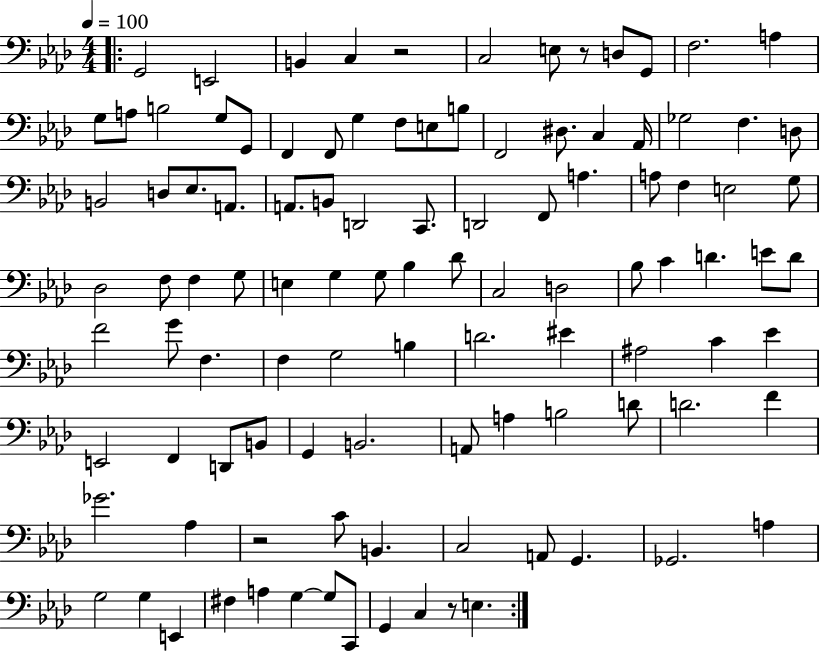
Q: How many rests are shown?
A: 4